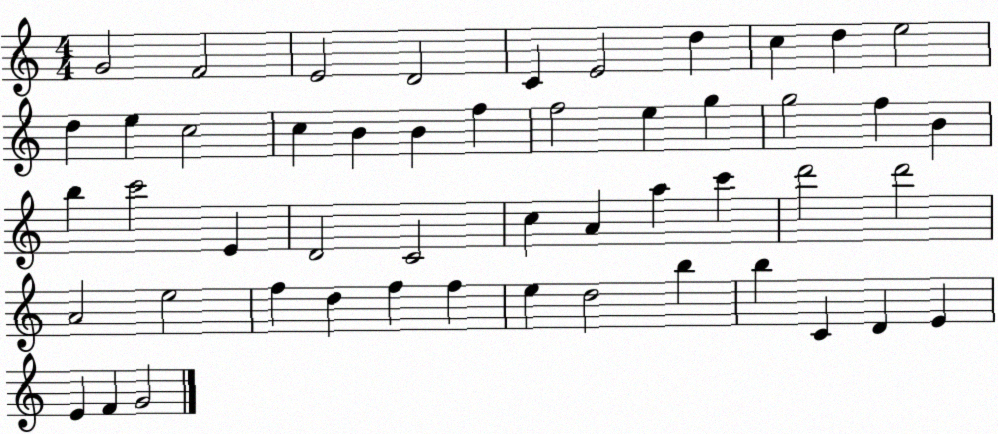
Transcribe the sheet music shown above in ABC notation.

X:1
T:
M:4/4
L:1/8
K:C
G4 F4 | E4 D4 | C2 E4 d2 | c2 d2 e4 |
d2 e2 c4 | c2 B2 B2 f2 | f4 e2 g2 | g4 f2 B2 |
b2 c'4 E2 | D4 C4 | c2 A2 a2 c'2 | d'4 d'4 |
A4 e4 | f2 d2 f2 f2 | e2 d4 b2 | b2 C2 D2 E2 |
E2 F2 G4 |]